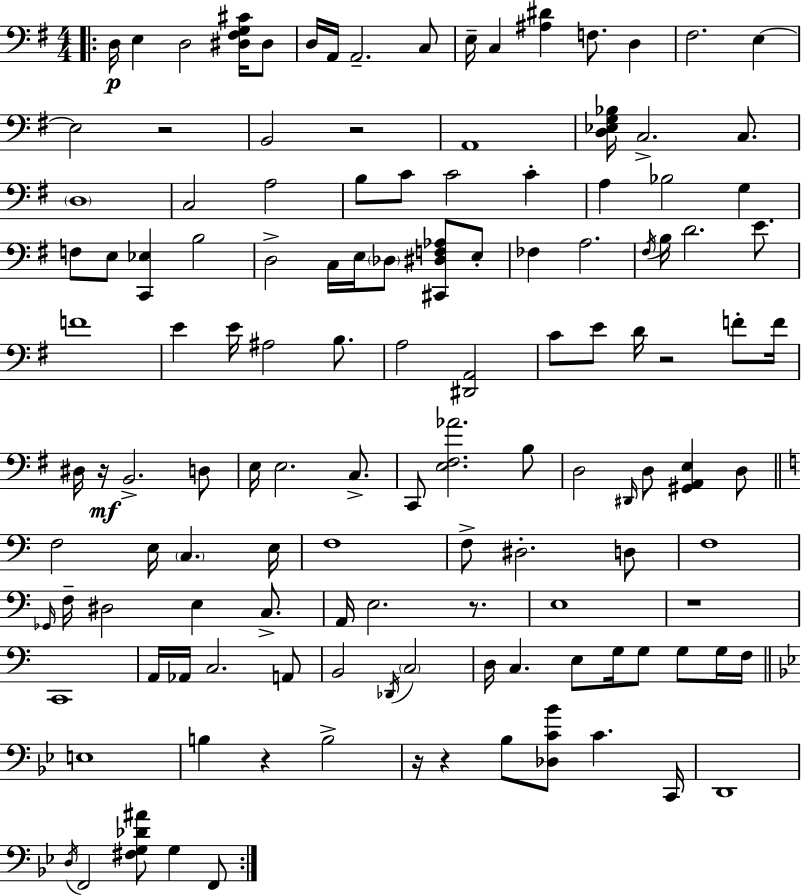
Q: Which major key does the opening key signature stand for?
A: G major